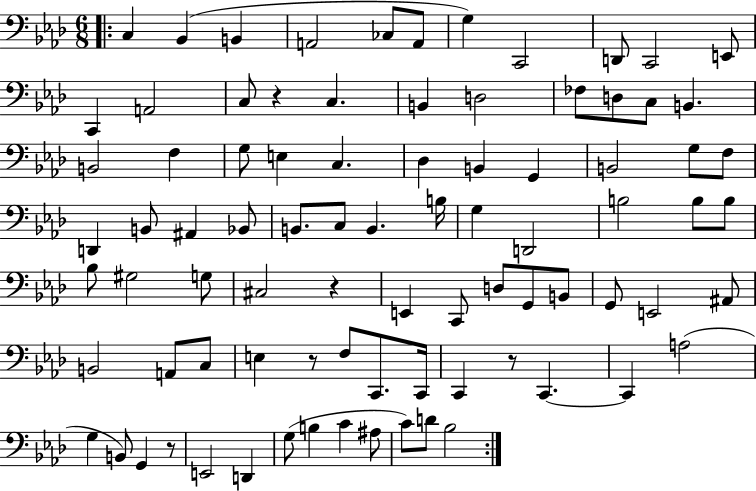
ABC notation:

X:1
T:
M:6/8
L:1/8
K:Ab clef=bass
|: C,2 (B,,2 =B,,2 | =A,,4 _C, =A,, | G,2) C,,4 | =D,, C,,4 =E,, |
C,,2 =A,,4 | C, z2 C,3 | =B,,2 =D,4 | _F, =D, C, =B,,3 |
=B,,4 F,2 | G, =E,2 C,3 | D,2 =B,,2 G,,2 | =B,,4 G, F, |
=D,,2 =B,, ^A,,2 _B,, | =B,,3/2 C, =B,,3 =B,/2 | G,2 =D,,4 | =B,4 =B, =B, |
B, ^G,4 =G, | ^C,4 z2 | =E,,2 C,, =D, G,, =B,, | G,, =E,,4 ^A,, |
=B,,4 =A,, C, | =E,2 z F, C,,3/2 C,,/2 | C,,2 z C,,3- | C,,2 (=A,4 |
G,2 =B,,) G,,2 z | =E,,4 =D,,2 | (G, =B,2 C2 ^A, | C) =D B,4 :|